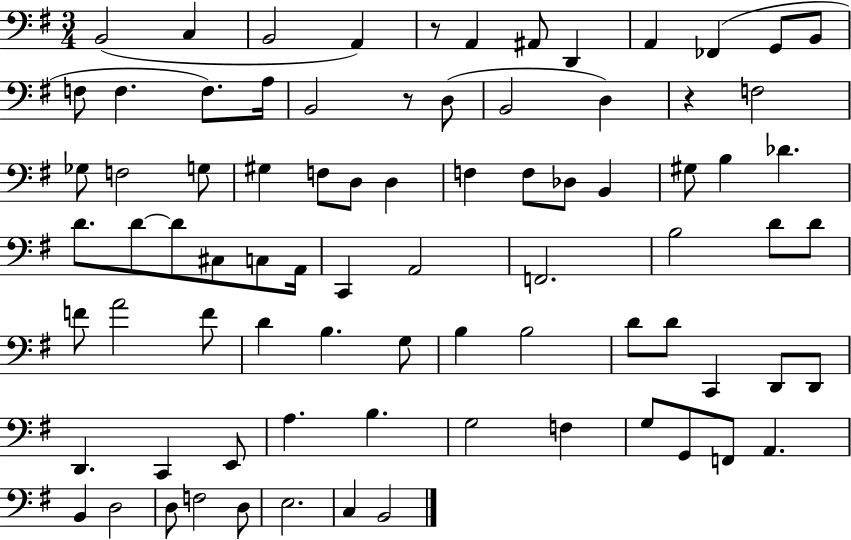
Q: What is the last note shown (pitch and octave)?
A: B2